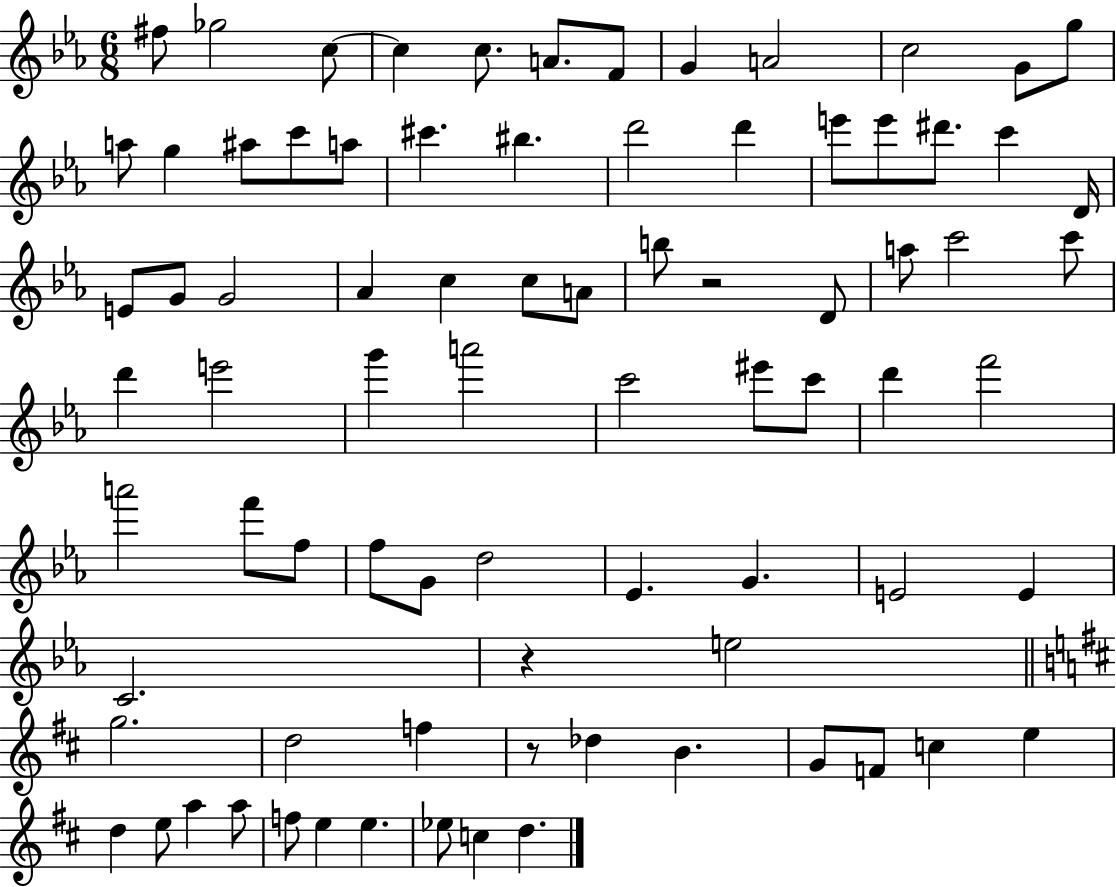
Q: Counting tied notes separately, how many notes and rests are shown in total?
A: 81